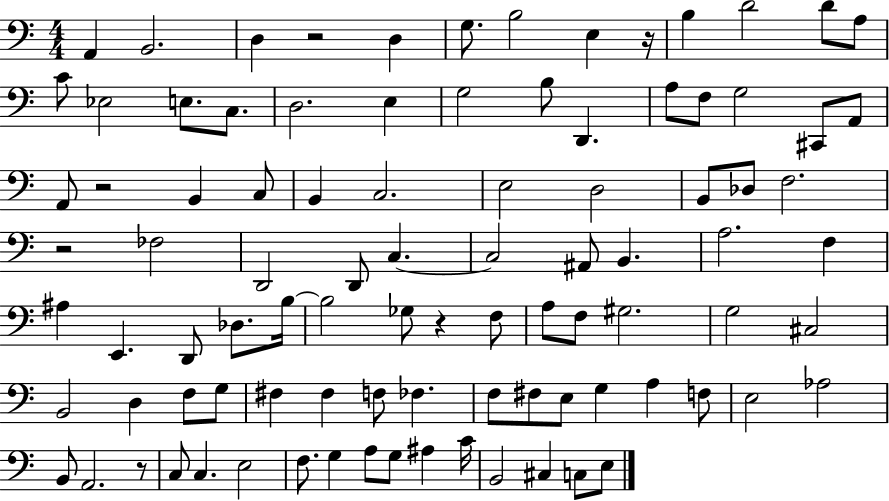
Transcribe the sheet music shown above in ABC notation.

X:1
T:
M:4/4
L:1/8
K:C clef=bass
A,,2 B,,6 | D,2 z4 D,2 | G,3/2 B,4 E,2 z/2 | B,2 D4 D A, |
C _E,4 =E,3/2 C,3/2 | D,6 E,2 | G,4 B, D,,3 | A, F, G,4 ^C,, A,, |
A,, z4 B,,2 C, | B,,2 C,6 | E,4 D,4 | B,, _D, F,6 |
z4 _F,4 | D,,4 D,, C,3- | C,4 ^A,, B,,3 | A,6 F,2 |
^A,2 E,,3 D,, _D,3/2 B,/2- | B,4 _G, z2 F, | A, F, ^G,6 | G,4 ^C,4 |
B,,4 D,2 F, G, | ^F,2 ^F,2 =F, _F,3 | F, ^F, E, G,2 A,2 =F, | E,4 _A,4 |
B,, A,,6 z | C, C,3 E,4 | F,3/2 G,2 A, G, ^A,2 C/2 | B,,4 ^C,2 =C, E, |]